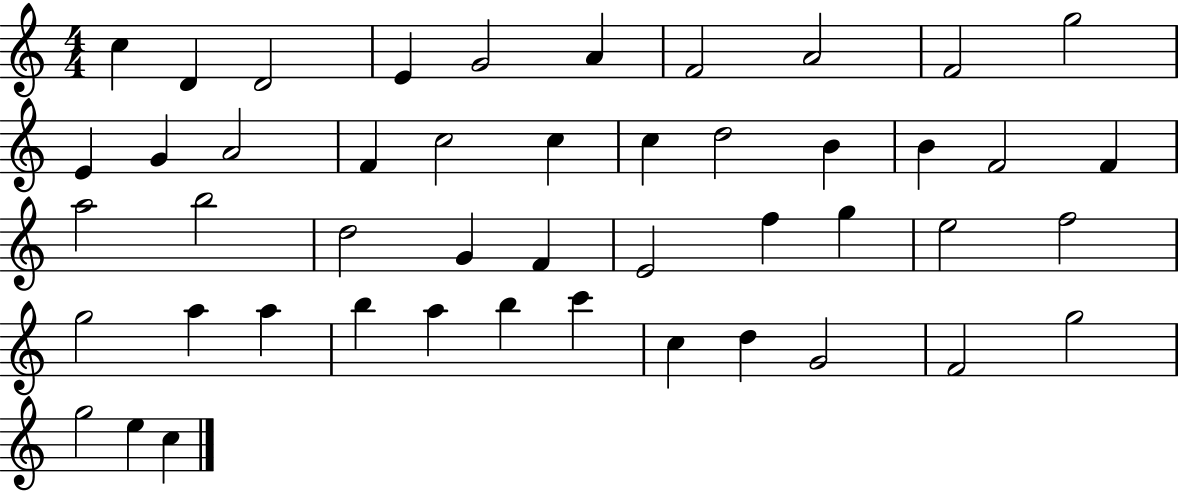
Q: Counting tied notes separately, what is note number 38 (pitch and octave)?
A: B5